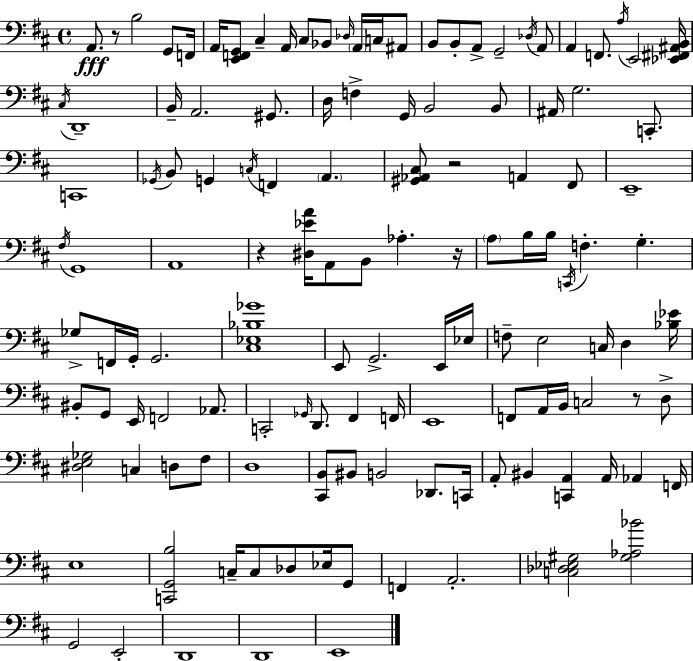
X:1
T:
M:C
L:1/8
K:D clef=bass
!fff!A,,3/2 z B,4 G,, =F,,/2 | A,,/2 [E,,=F,,G,,] !tenuto!C,2 A,,/2 C, _B,, {_D,/2} A,,/2 =C,/2 ^A,, | B,, .B,, !accent!A,, !tenuto!G,,4 {/_D,/2} A,, | A,,2 =F,,3/2 {/A,/2} E,,4 [_E,,^F,,^A,,B,,]/2 |
{/C,/2} !tenuto!D,,8 | !tenuto!B,,/2 A,,6 ^G,,3/2 | D,/2 !accent!=F,2 G,,/2 B,,4 B,, | ^A,,/2 G,6 .=C,,3/2 |
=C,,8 | {/_G,,/2} B,, =G,,2 {/=C,/2} =F,,2 A,,3 | [^G,,_A,,C,] z4 =A,,2 F,, | !tenuto!E,,8 |
{/F,/2} G,,8 | A,,8 | z2 [^D,_EA]/2 A,, B,, ._A,3 z/2 | A, B,/2 B,/2 {/=C,,/2} .=F,3 .G,3 |
!accent!_G, =F,,/2 .=G,,/2 =G,,6 | [C,_E,_B,_G]8 | E,, !accent!G,,6 E,,/2 _E,/2 | !tenuto!=F, E,4 =C,/2 D,2 [_B,_E]/2 |
.^B,, G,, E,,/2 =F,,4 _A,,3/2 | .=C,,4 {_G,,/2} D,,3/2 F,,2 =F,,/2 | E,,8 | =F,, A,,/2 B,,/2 =C,4 z !accent!D, |
[^D,E,_G,]4 =C,2 =D, F, | D,8 | [C,,B,,] ^B,, =B,,4 _D,,3/2 =C,,/2 | .A,, ^B,,2 [=C,,A,,]2 A,,/2 _A,,2 =F,,/2 |
E,8 | [=C,,G,,B,]4 !tenuto!=C,/2 =C, _D, _E,/2 G,, | =F,,2 .A,,6 | [=C,_D,_E,^G,]4 [^G,_A,_B]4 |
G,,4 .E,,4 | D,,8 | D,,8 | E,,8 |]